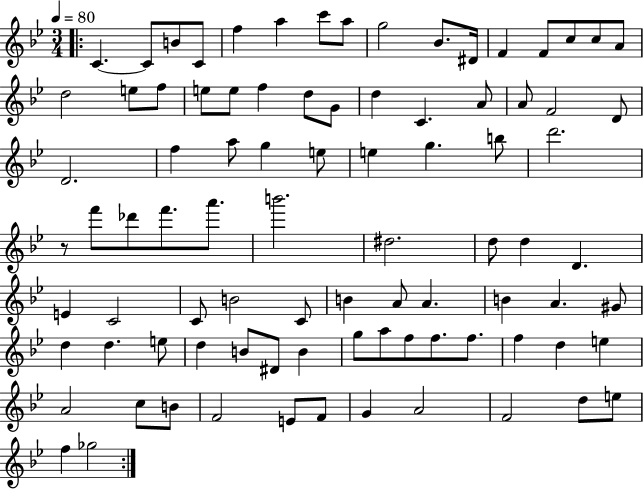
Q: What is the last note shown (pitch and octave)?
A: Gb5